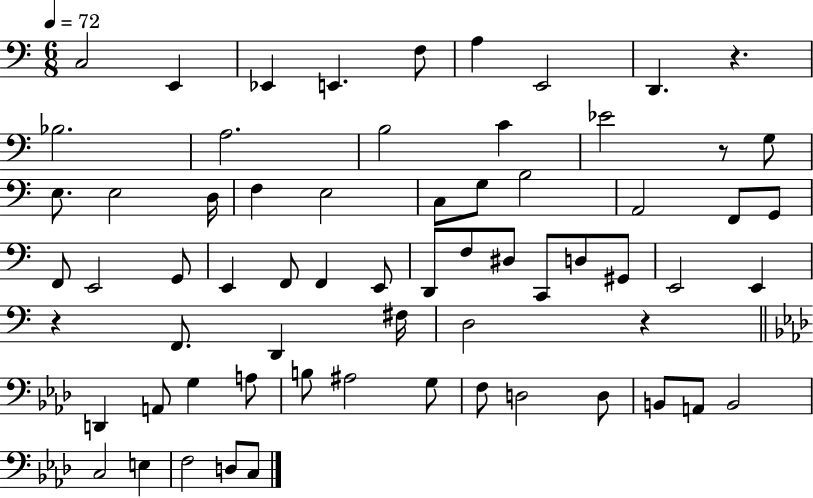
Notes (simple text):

C3/h E2/q Eb2/q E2/q. F3/e A3/q E2/h D2/q. R/q. Bb3/h. A3/h. B3/h C4/q Eb4/h R/e G3/e E3/e. E3/h D3/s F3/q E3/h C3/e G3/e B3/h A2/h F2/e G2/e F2/e E2/h G2/e E2/q F2/e F2/q E2/e D2/e F3/e D#3/e C2/e D3/e G#2/e E2/h E2/q R/q F2/e. D2/q F#3/s D3/h R/q D2/q A2/e G3/q A3/e B3/e A#3/h G3/e F3/e D3/h D3/e B2/e A2/e B2/h C3/h E3/q F3/h D3/e C3/e